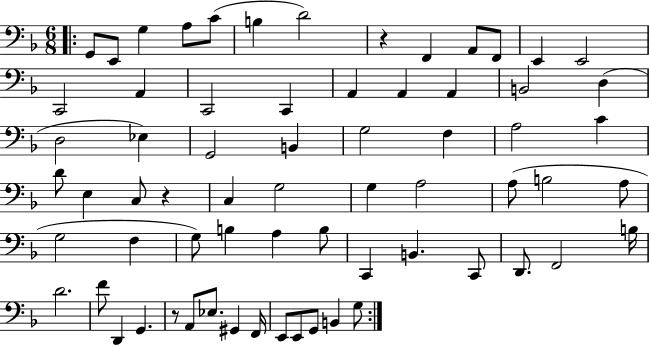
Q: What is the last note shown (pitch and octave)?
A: G3